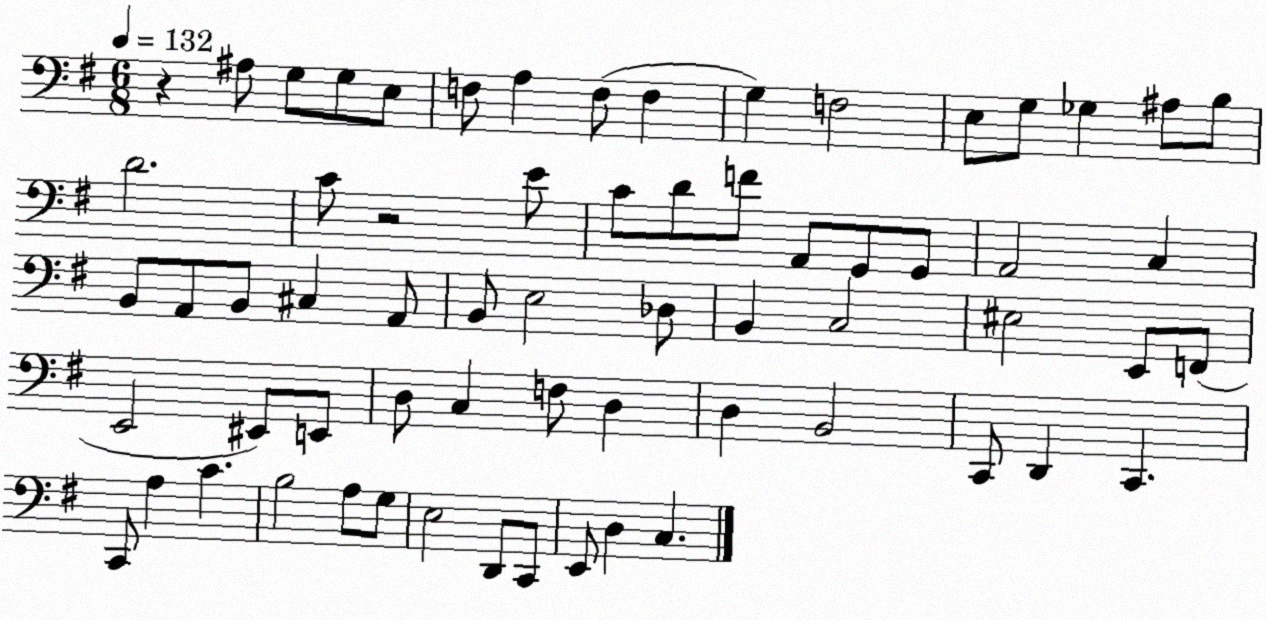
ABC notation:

X:1
T:
M:6/8
L:1/8
Q:1/4=132
K:G clef=bass
z2 ^A, G, G, E, | =F, A,2 (=F, =F,2 | G,2) =F,4 | E, G, _G,2 ^A, B, |
D6 | C z4 E | C D =F A,, G,, G,, | A,,4 C,2 |
B,, A,, B,, ^C,2 A,, | B,, E,4 _D, | B,,2 C,4 | ^E,4 =E,, (=F,, |
E,,4 ^E,,) =E,, | D, C,2 =F, D,2 | D,2 B,,4 | C,, D,,2 C,,3 |
C,, A,2 C3 | B,4 A, G, | E,4 D,, C,, | E,, D,2 C,3 |]